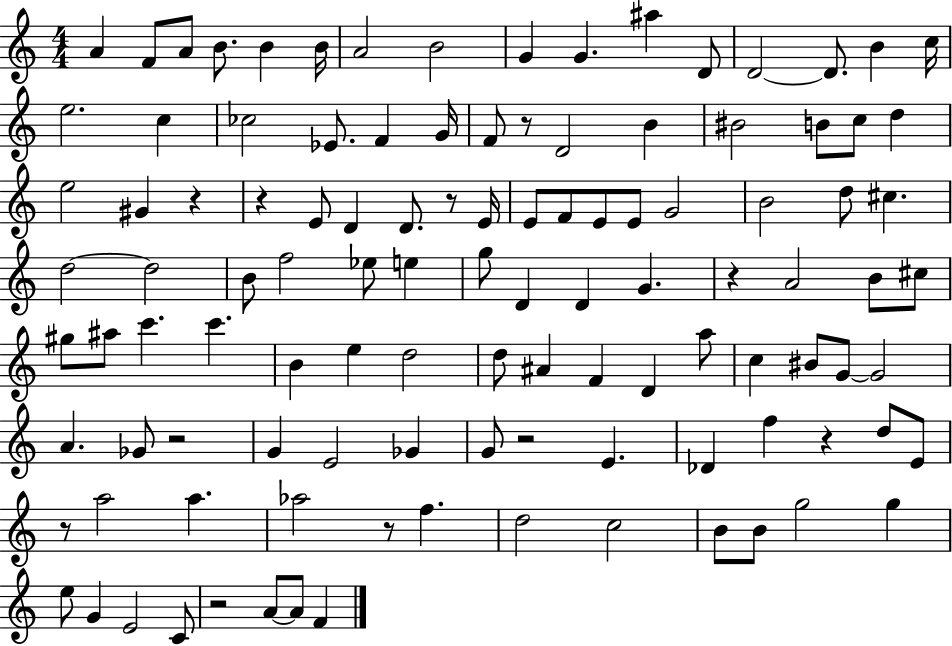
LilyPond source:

{
  \clef treble
  \numericTimeSignature
  \time 4/4
  \key c \major
  a'4 f'8 a'8 b'8. b'4 b'16 | a'2 b'2 | g'4 g'4. ais''4 d'8 | d'2~ d'8. b'4 c''16 | \break e''2. c''4 | ces''2 ees'8. f'4 g'16 | f'8 r8 d'2 b'4 | bis'2 b'8 c''8 d''4 | \break e''2 gis'4 r4 | r4 e'8 d'4 d'8. r8 e'16 | e'8 f'8 e'8 e'8 g'2 | b'2 d''8 cis''4. | \break d''2~ d''2 | b'8 f''2 ees''8 e''4 | g''8 d'4 d'4 g'4. | r4 a'2 b'8 cis''8 | \break gis''8 ais''8 c'''4. c'''4. | b'4 e''4 d''2 | d''8 ais'4 f'4 d'4 a''8 | c''4 bis'8 g'8~ g'2 | \break a'4. ges'8 r2 | g'4 e'2 ges'4 | g'8 r2 e'4. | des'4 f''4 r4 d''8 e'8 | \break r8 a''2 a''4. | aes''2 r8 f''4. | d''2 c''2 | b'8 b'8 g''2 g''4 | \break e''8 g'4 e'2 c'8 | r2 a'8~ a'8 f'4 | \bar "|."
}